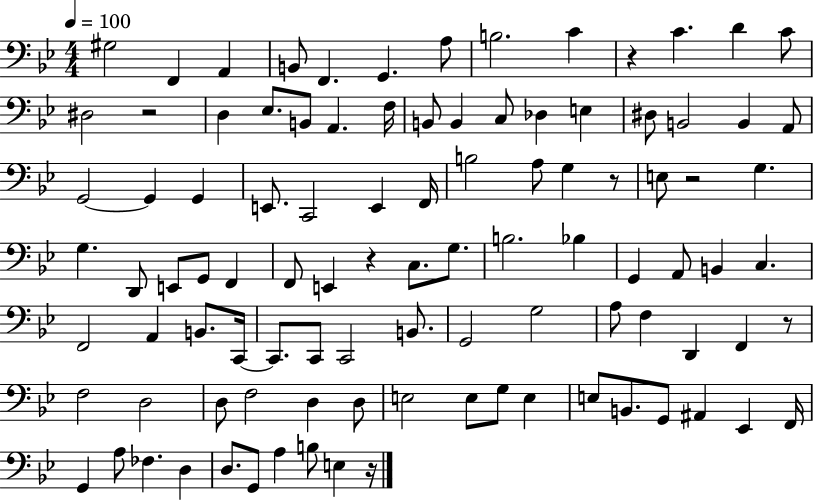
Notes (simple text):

G#3/h F2/q A2/q B2/e F2/q. G2/q. A3/e B3/h. C4/q R/q C4/q. D4/q C4/e D#3/h R/h D3/q Eb3/e. B2/e A2/q. F3/s B2/e B2/q C3/e Db3/q E3/q D#3/e B2/h B2/q A2/e G2/h G2/q G2/q E2/e. C2/h E2/q F2/s B3/h A3/e G3/q R/e E3/e R/h G3/q. G3/q. D2/e E2/e G2/e F2/q F2/e E2/q R/q C3/e. G3/e. B3/h. Bb3/q G2/q A2/e B2/q C3/q. F2/h A2/q B2/e. C2/s C2/e. C2/e C2/h B2/e. G2/h G3/h A3/e F3/q D2/q F2/q R/e F3/h D3/h D3/e F3/h D3/q D3/e E3/h E3/e G3/e E3/q E3/e B2/e. G2/e A#2/q Eb2/q F2/s G2/q A3/e Fb3/q. D3/q D3/e. G2/e A3/q B3/e E3/q R/s